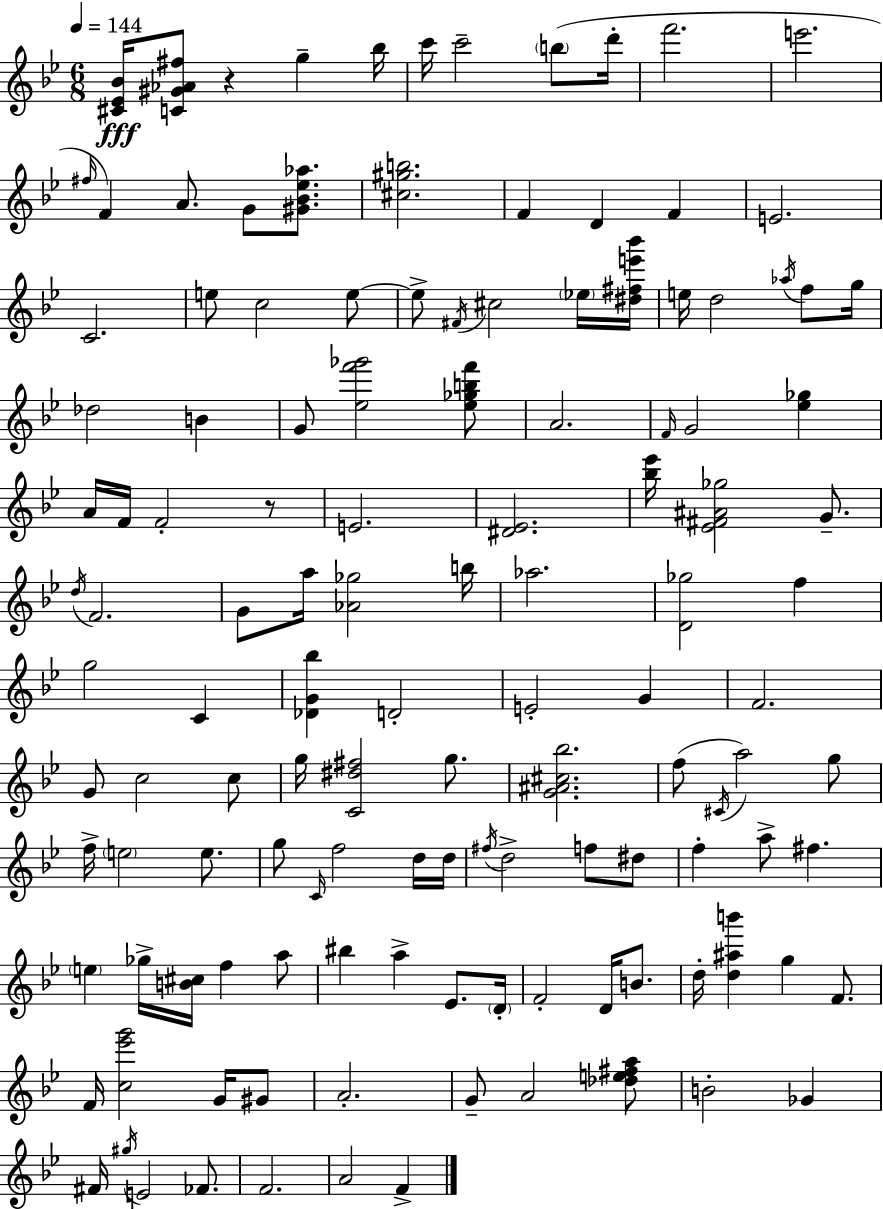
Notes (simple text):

[C#4,Eb4,Bb4]/s [C4,G#4,Ab4,F#5]/e R/q G5/q Bb5/s C6/s C6/h B5/e D6/s F6/h. E6/h. {F#5/s} F4/q A4/e. G4/e [G#4,Bb4,Eb5,Ab5]/e. [C#5,G#5,B5]/h. F4/q D4/q F4/q E4/h. C4/h. E5/e C5/h E5/e E5/e {F#4/s} C#5/h Eb5/s [D#5,F#5,E6,Bb6]/s E5/s D5/h {Ab5/s} F5/e G5/s Db5/h B4/q G4/e [Eb5,F6,Gb6]/h [Eb5,Gb5,B5,F6]/e A4/h. {F4/s} G4/h [Eb5,Gb5]/q A4/s F4/s F4/h R/e E4/h. [D#4,Eb4]/h. [Bb5,Eb6]/s [Eb4,F#4,A#4,Gb5]/h G4/e. {D5/s} F4/h. G4/e A5/s [Ab4,Gb5]/h B5/s Ab5/h. [D4,Gb5]/h F5/q G5/h C4/q [Db4,G4,Bb5]/q D4/h E4/h G4/q F4/h. G4/e C5/h C5/e G5/s [C4,D#5,F#5]/h G5/e. [G4,A#4,C#5,Bb5]/h. F5/e {C#4/s} A5/h G5/e F5/s E5/h E5/e. G5/e {C4/s} F5/h D5/s D5/s {F#5/s} D5/h F5/e D#5/e F5/q A5/e F#5/q. E5/q Gb5/s [B4,C#5]/s F5/q A5/e B#5/q A5/q Eb4/e. D4/s F4/h D4/s B4/e. D5/s [D5,A#5,B6]/q G5/q F4/e. F4/s [C5,Eb6,G6]/h G4/s G#4/e A4/h. G4/e A4/h [Db5,E5,F#5,A5]/e B4/h Gb4/q F#4/s {G#5/s} E4/h Fb4/e. F4/h. A4/h F4/q